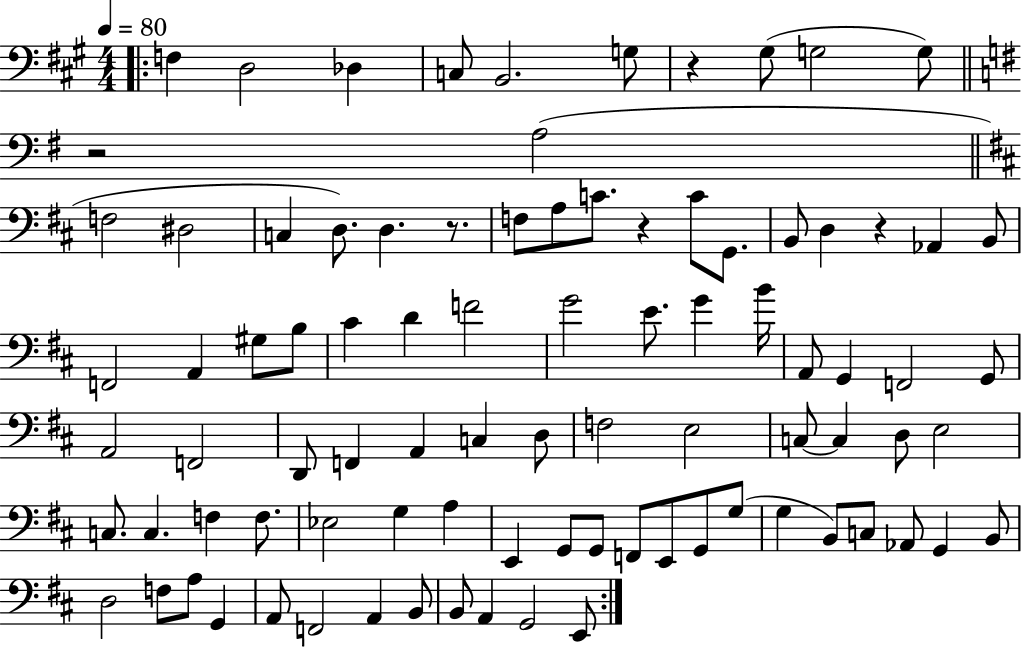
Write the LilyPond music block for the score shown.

{
  \clef bass
  \numericTimeSignature
  \time 4/4
  \key a \major
  \tempo 4 = 80
  \repeat volta 2 { \bar ".|:" f4 d2 des4 | c8 b,2. g8 | r4 gis8( g2 g8) | \bar "||" \break \key g \major r2 a2( | \bar "||" \break \key d \major f2 dis2 | c4 d8.) d4. r8. | f8 a8 c'8. r4 c'8 g,8. | b,8 d4 r4 aes,4 b,8 | \break f,2 a,4 gis8 b8 | cis'4 d'4 f'2 | g'2 e'8. g'4 b'16 | a,8 g,4 f,2 g,8 | \break a,2 f,2 | d,8 f,4 a,4 c4 d8 | f2 e2 | c8~ c4 d8 e2 | \break c8. c4. f4 f8. | ees2 g4 a4 | e,4 g,8 g,8 f,8 e,8 g,8 g8( | g4 b,8) c8 aes,8 g,4 b,8 | \break d2 f8 a8 g,4 | a,8 f,2 a,4 b,8 | b,8 a,4 g,2 e,8 | }
}